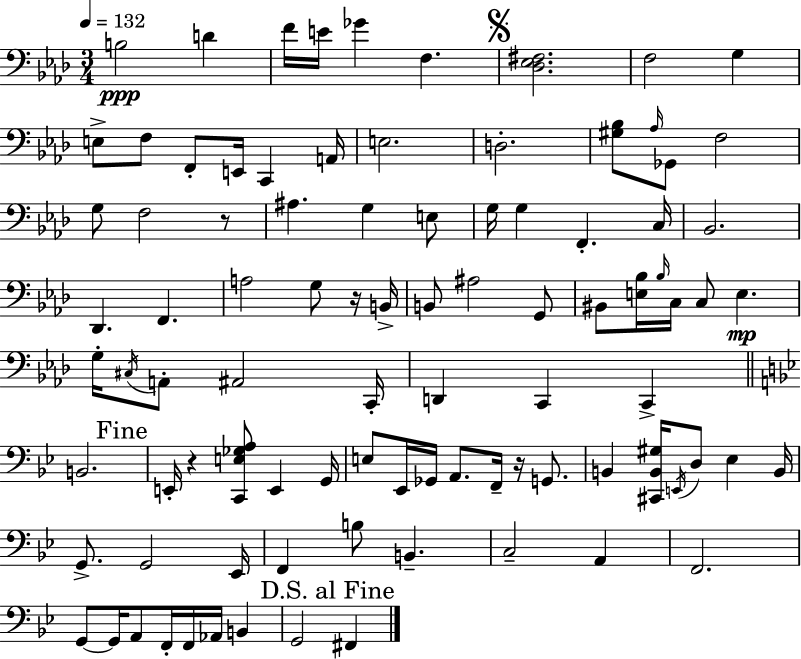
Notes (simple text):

B3/h D4/q F4/s E4/s Gb4/q F3/q. [Db3,Eb3,F#3]/h. F3/h G3/q E3/e F3/e F2/e E2/s C2/q A2/s E3/h. D3/h. [G#3,Bb3]/e {Ab3/s} Gb2/e F3/h G3/e F3/h R/e A#3/q. G3/q E3/e G3/s G3/q F2/q. C3/s Bb2/h. Db2/q. F2/q. A3/h G3/e R/s B2/s B2/e A#3/h G2/e B#2/e [E3,Bb3]/s {Bb3/s} C3/s C3/e E3/q. G3/s {C#3/s} A2/e A#2/h C2/s D2/q C2/q C2/q B2/h. E2/s R/q [C2,E3,Gb3,A3]/e E2/q G2/s E3/e Eb2/s Gb2/s A2/e. F2/s R/s G2/e. B2/q [C#2,B2,G#3]/s {E2/s} D3/e Eb3/q B2/s G2/e. G2/h Eb2/s F2/q B3/e B2/q. C3/h A2/q F2/h. G2/e G2/s A2/e F2/s F2/s Ab2/s B2/q G2/h F#2/q